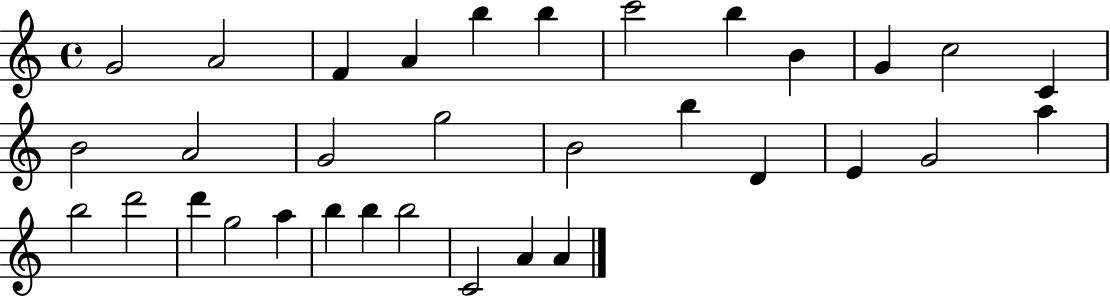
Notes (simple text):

G4/h A4/h F4/q A4/q B5/q B5/q C6/h B5/q B4/q G4/q C5/h C4/q B4/h A4/h G4/h G5/h B4/h B5/q D4/q E4/q G4/h A5/q B5/h D6/h D6/q G5/h A5/q B5/q B5/q B5/h C4/h A4/q A4/q